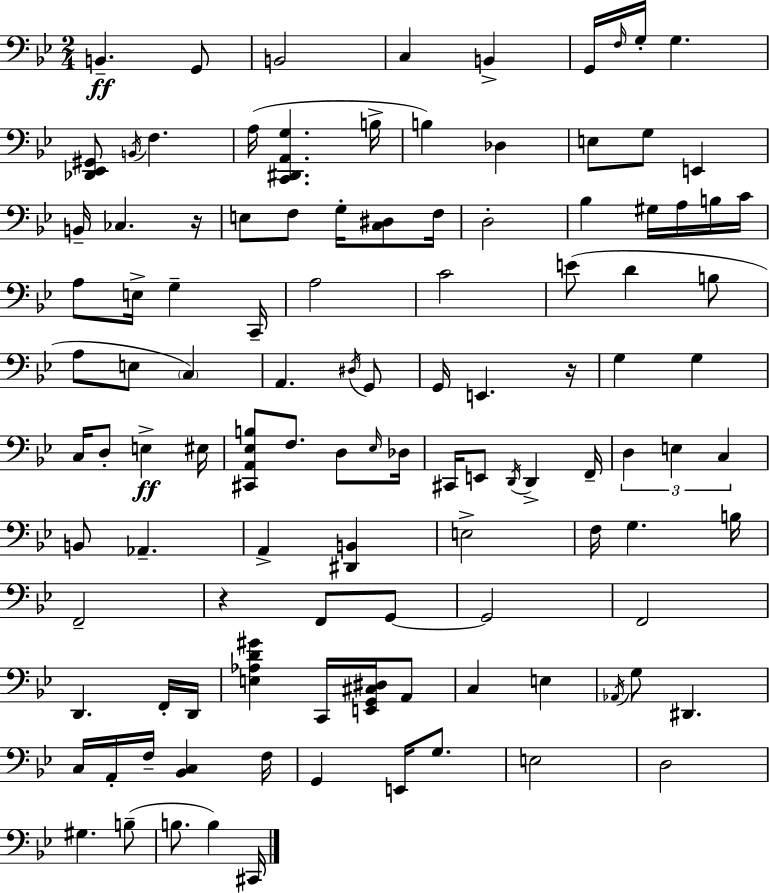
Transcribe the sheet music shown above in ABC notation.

X:1
T:
M:2/4
L:1/8
K:Bb clef=bass
!ff!!tenuto!=B,,3 G,, | =B,,4 | C,2 !accent!=B,,2 | G,,/2 {F,/2} .G,/2 G,3 |
[_D,,E,,^G,,] {/=B,,/2} F,3 | (A,/2 [C,,^D,,A,,G,]3 !accent!=B,/2 | =B,2) _D,2 | =E, G, =E,,2 |
!tenuto!=B,,/2 _C,3 z/2 | =E, F, .G,/2 [C,^D,] F,/2 | .D,4 | B,2 ^G,/2 A,/2 =B,/2 C/2 |
A, !accent!=E,/2 !tenuto!G,2 !tenuto!C,,/2 | A,4 | C4 | (=E D2 =B, |
A, =E, C,2) | A,,3 {/^D,/2} G,, | G,,/2 =E,,3 z/2 | G,2 G,2 |
C,/2 .D, !ff!!accent!=E,2 ^E,/2 | [^C,,A,,E,=B,] F,3/2 D, {E,/2} _D,/2 | ^C,,/2 =E,, {/D,,/2} !accent!D,,2 !tenuto!F,,/2 | (3D,2 =E,2 C,2 |
=B,, !tenuto!_A,,3 | !accent!A,,2 [^D,,=B,,]2 | !accent!=E,4 | F,/2 G,3 =B,/2 |
!tenuto!F,,4 | z2 F,, G,,- | G,,4 | F,,4 |
D,,3 .F,,/2 D,,/2 | [=E,_A,D^G]2 C,,/2 [=E,,=G,,^C,^D,]/2 =A,, | C,2 =E,2 | {/_A,,/2} G, ^D,,3 |
C,/2 .A,,/2 !tenuto!F,/2 [B,,C,]2 F,/2 | G,,2 =E,,/2 G,3/2 | =E,4 | D,4 |
^G,3 (!tenuto!=B, | =B,3/2 =B,2) ^C,,/2 |]